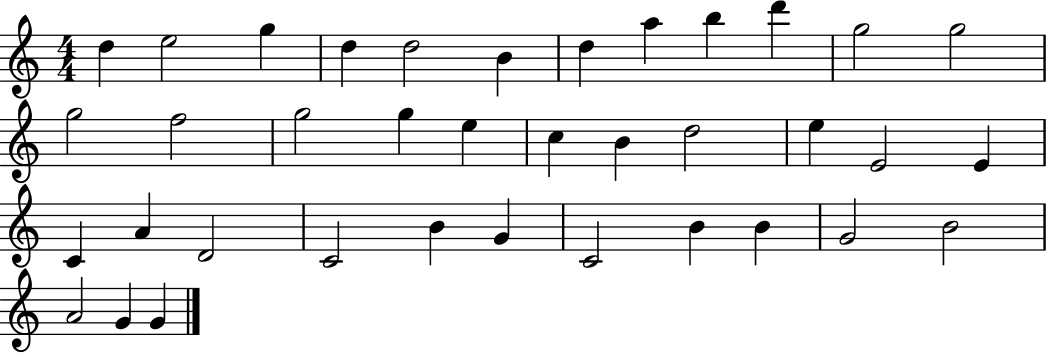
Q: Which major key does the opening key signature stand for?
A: C major